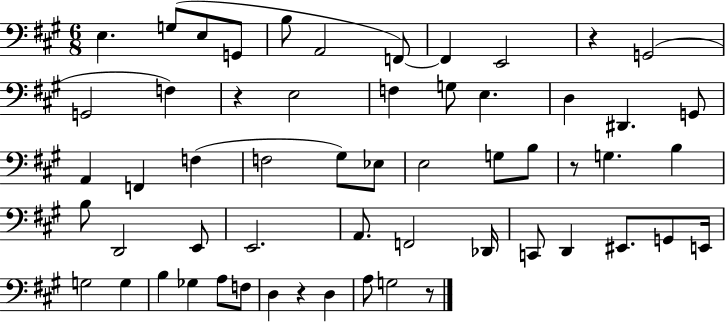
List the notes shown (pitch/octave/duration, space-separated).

E3/q. G3/e E3/e G2/e B3/e A2/h F2/e F2/q E2/h R/q G2/h G2/h F3/q R/q E3/h F3/q G3/e E3/q. D3/q D#2/q. G2/e A2/q F2/q F3/q F3/h G#3/e Eb3/e E3/h G3/e B3/e R/e G3/q. B3/q B3/e D2/h E2/e E2/h. A2/e. F2/h Db2/s C2/e D2/q E#2/e. G2/e E2/s G3/h G3/q B3/q Gb3/q A3/e F3/e D3/q R/q D3/q A3/e G3/h R/e